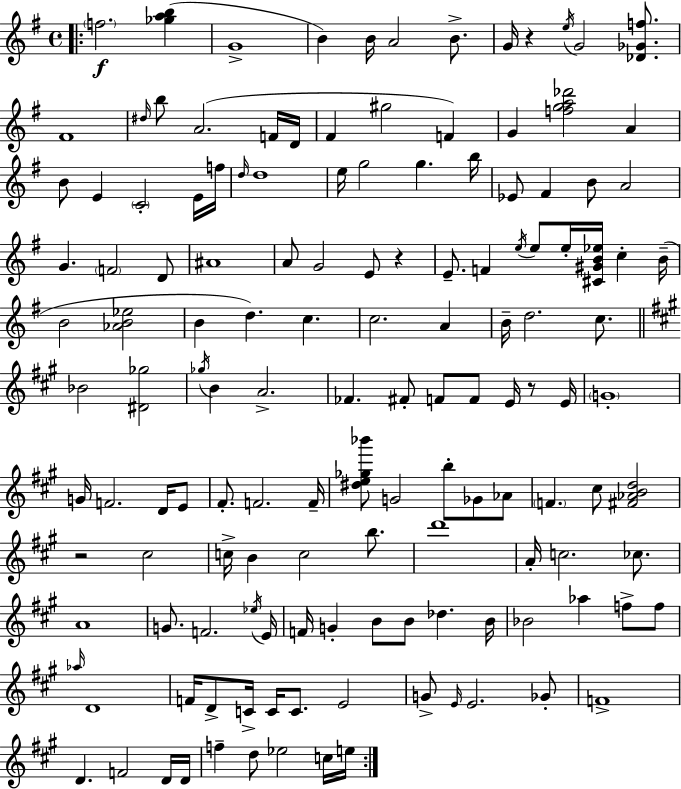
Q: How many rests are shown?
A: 4